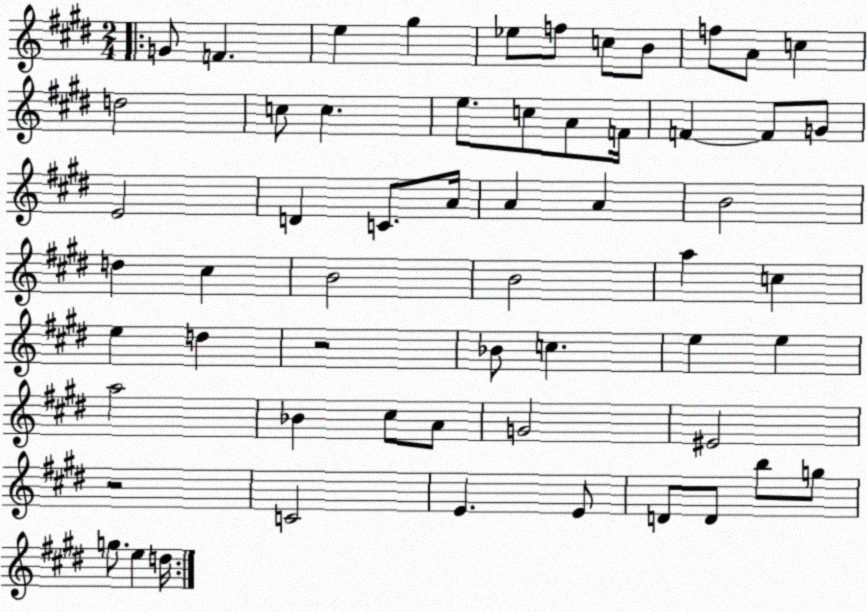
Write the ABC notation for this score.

X:1
T:
M:2/4
L:1/8
K:E
|: =G =F3 | e2 g2 | _e =f =c B | =f A =c2 |
=d4 | =c =c3 | e3/2 =c A =F/2 | =F2- =F =G |
E4 | =D2 =C3/2 A/2 | A2 A2 | B4 |
=d2 c2 | B4 | B4 | a2 =c2 |
e2 =d2 | z4 | _B =c3 | e2 e2 |
a4 | _B2 c A | =G4 | ^E4 |
z4 | =C4 | E3 E | =D =D b =g |
=g3/2 e2 =d/2 :|